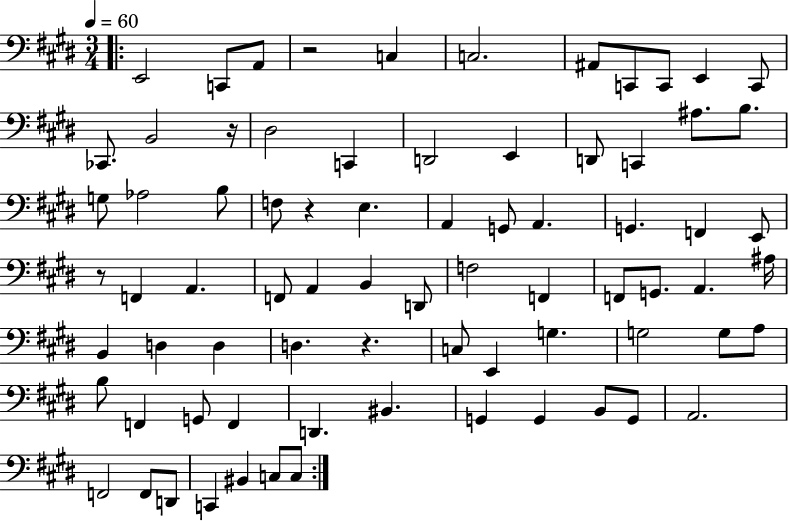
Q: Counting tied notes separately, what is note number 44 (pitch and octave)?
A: B2